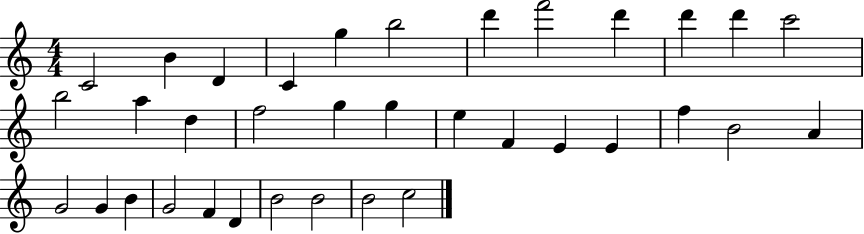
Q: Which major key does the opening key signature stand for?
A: C major